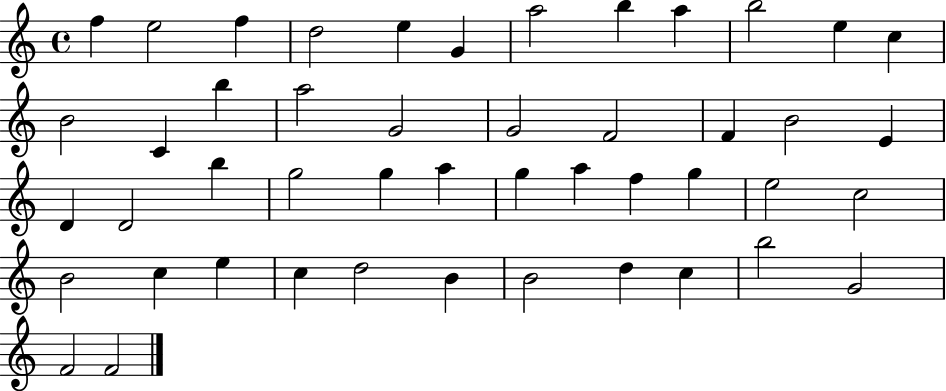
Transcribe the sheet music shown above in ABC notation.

X:1
T:
M:C
L:1/8
K:C
f2 e4 f2 | d4 e2 G2 | a4 b2 a2 | b4 e2 c2 |
B4 C2 b2 | a4 G4 | G4 F4 | F2 B4 E2 |
D2 D4 b2 | g4 g2 a2 | g2 a2 f2 g2 | e4 c4 |
B4 c2 e2 | c2 d4 B2 | B4 d2 c2 | b4 G4 |
F4 F4 |]